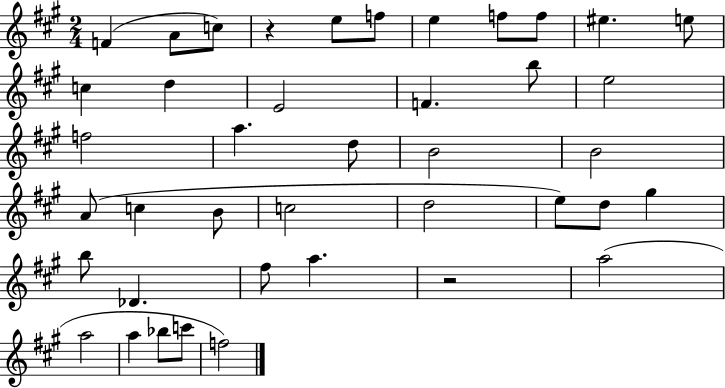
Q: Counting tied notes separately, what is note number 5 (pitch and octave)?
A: F5